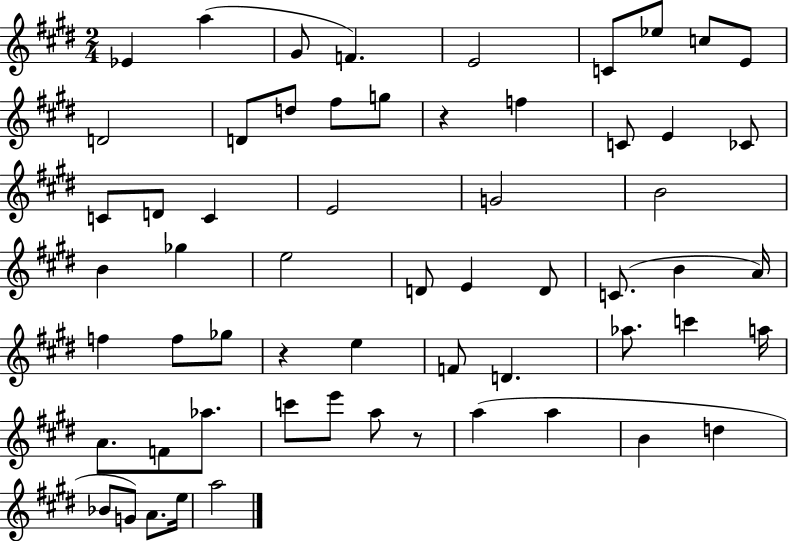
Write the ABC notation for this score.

X:1
T:
M:2/4
L:1/8
K:E
_E2 (a2 | G =F3) | E4 | =C _e =c =E |
=D4 | =D =d f =g | z2 =f2 | =C E2 _C |
=C =D =C2 | E4 | =G4 | B4 |
B2 _g2 | e4 | =D E2 =D | (=C3/2 B2 A/2) |
=f2 =f _g | z2 e2 | =F =D3 | _a3/2 =c'2 =a/2 |
A3/2 =F _a3/2 | =c' e' a z | (a2 a2 | B2 =d2 |
_B =G) A3/2 e/2 | a4 |]